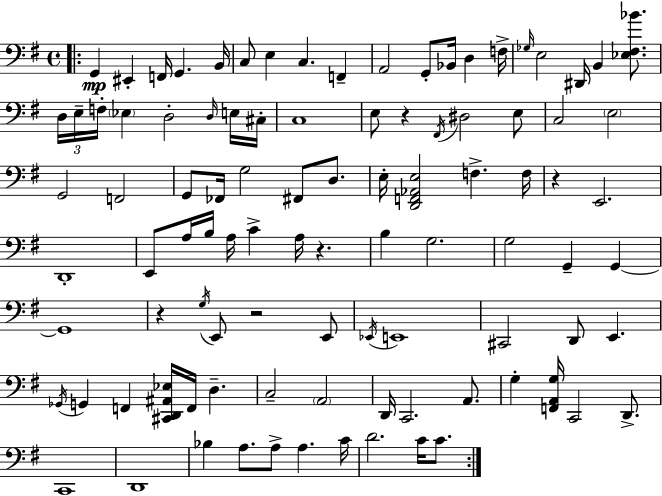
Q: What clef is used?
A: bass